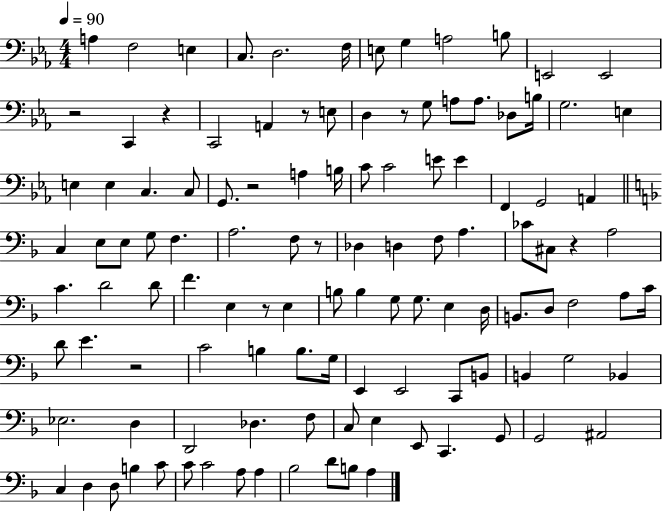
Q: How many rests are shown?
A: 9